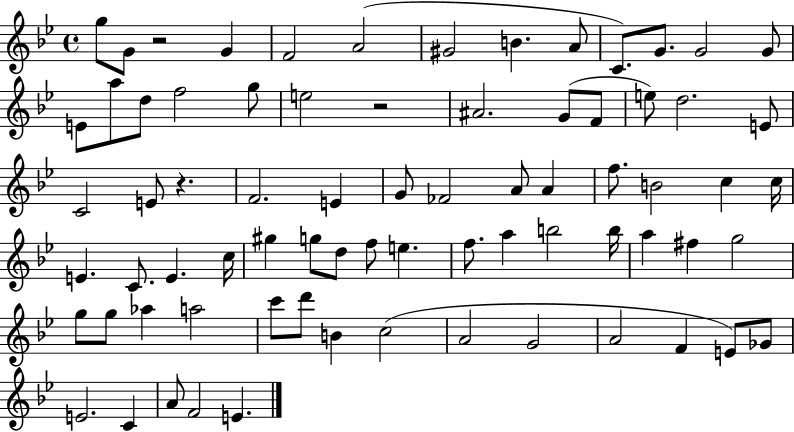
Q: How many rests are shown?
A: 3